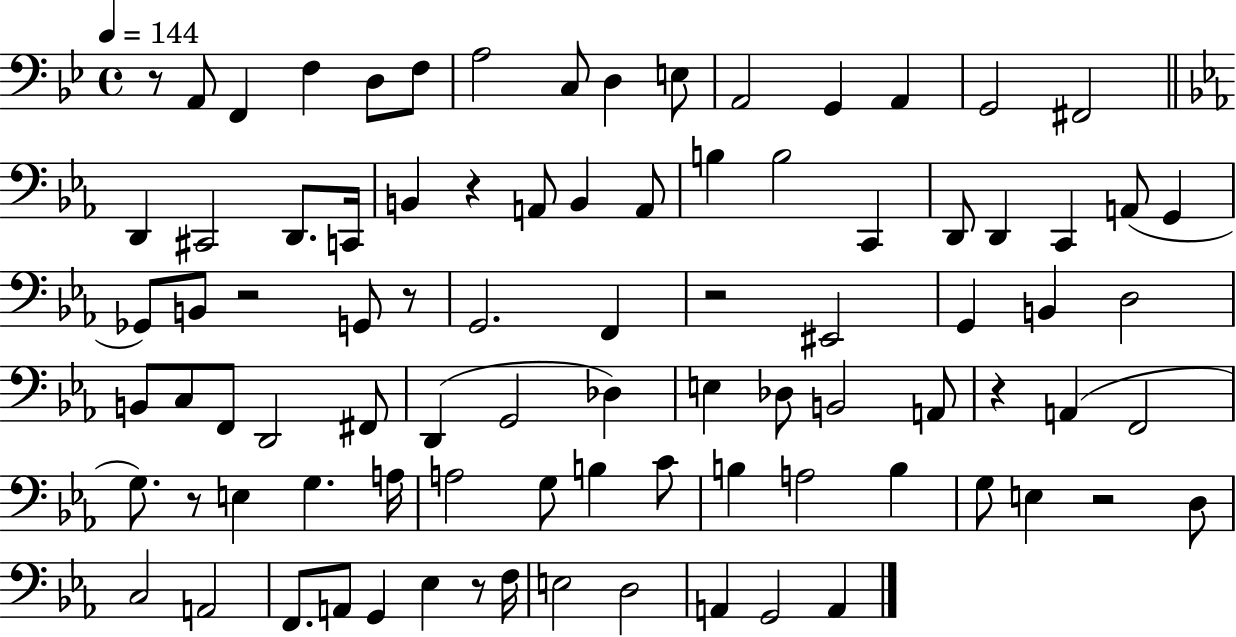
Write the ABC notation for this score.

X:1
T:
M:C
L:1/8
Q:1/4=144
K:Bb clef=bass
z A,, F,,2 F,2 D, F, | A,4 C, D,2 =E, | A,,4 G,,2 A,,2 | G,,4 ^F,,4 ||
K:Eb clef=bass
D,,2 ^C,,4 D,,3/2 =C,,/2 | =B,,2 z2 =A,, =B,,2 =A,, | =B,2 =B,4 C,,2 | D,, D,,2 C,,2 (=A,, G,,2 |
_G,,) =B,, z4 =G,, z | G,,6 F,,2 | z4 ^E,,4 | G,,2 =B,,2 D,4 |
=B,, C, F,, D,,4 ^F,, | (D,,2 G,,4 _D,2) | =E,2 _D, =B,,4 =A,, | z2 (=A,,2 F,,4 |
G,3/2) z =E,2 G,3 =A,/2 | =A,4 G, =B,2 C | =B,2 =A,4 =B,2 | G, =E,2 z4 D, |
C,4 =A,,4 | F,,3/2 =A,, G,,2 E,2 z F,/2 | =E,4 D,4 | =A,,2 G,,4 =A,,2 |]